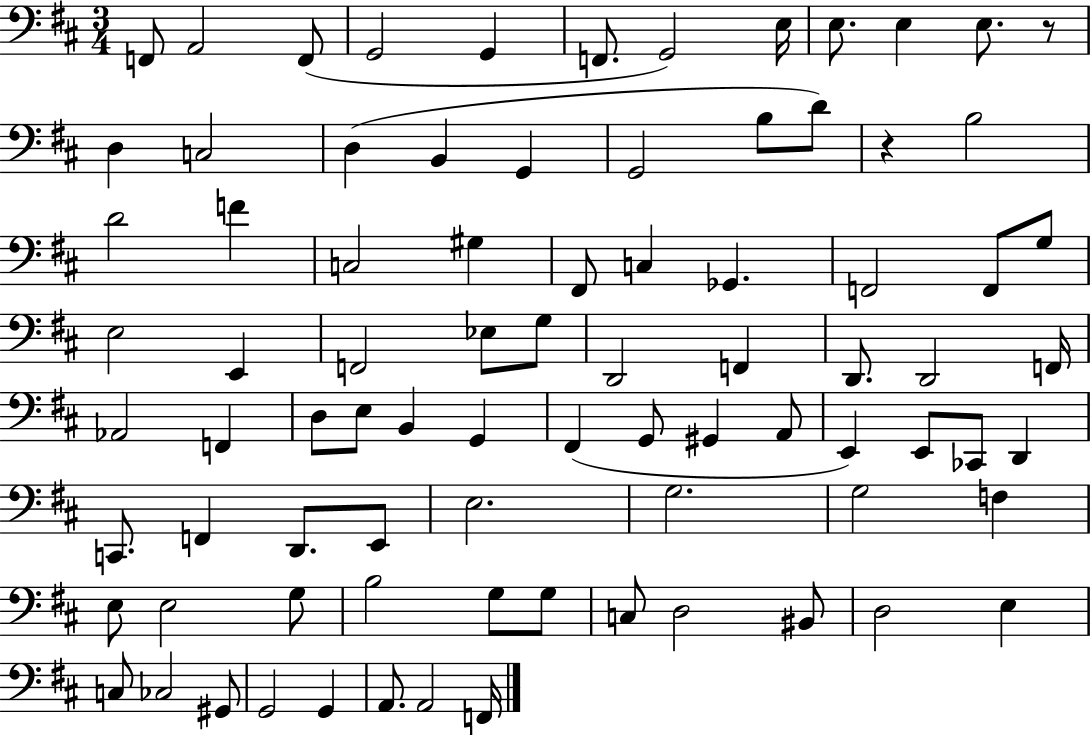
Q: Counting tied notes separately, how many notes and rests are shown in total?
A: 83